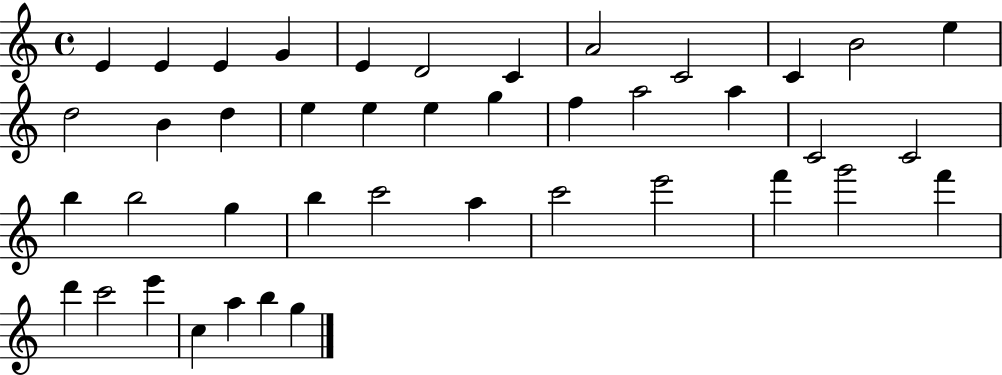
E4/q E4/q E4/q G4/q E4/q D4/h C4/q A4/h C4/h C4/q B4/h E5/q D5/h B4/q D5/q E5/q E5/q E5/q G5/q F5/q A5/h A5/q C4/h C4/h B5/q B5/h G5/q B5/q C6/h A5/q C6/h E6/h F6/q G6/h F6/q D6/q C6/h E6/q C5/q A5/q B5/q G5/q